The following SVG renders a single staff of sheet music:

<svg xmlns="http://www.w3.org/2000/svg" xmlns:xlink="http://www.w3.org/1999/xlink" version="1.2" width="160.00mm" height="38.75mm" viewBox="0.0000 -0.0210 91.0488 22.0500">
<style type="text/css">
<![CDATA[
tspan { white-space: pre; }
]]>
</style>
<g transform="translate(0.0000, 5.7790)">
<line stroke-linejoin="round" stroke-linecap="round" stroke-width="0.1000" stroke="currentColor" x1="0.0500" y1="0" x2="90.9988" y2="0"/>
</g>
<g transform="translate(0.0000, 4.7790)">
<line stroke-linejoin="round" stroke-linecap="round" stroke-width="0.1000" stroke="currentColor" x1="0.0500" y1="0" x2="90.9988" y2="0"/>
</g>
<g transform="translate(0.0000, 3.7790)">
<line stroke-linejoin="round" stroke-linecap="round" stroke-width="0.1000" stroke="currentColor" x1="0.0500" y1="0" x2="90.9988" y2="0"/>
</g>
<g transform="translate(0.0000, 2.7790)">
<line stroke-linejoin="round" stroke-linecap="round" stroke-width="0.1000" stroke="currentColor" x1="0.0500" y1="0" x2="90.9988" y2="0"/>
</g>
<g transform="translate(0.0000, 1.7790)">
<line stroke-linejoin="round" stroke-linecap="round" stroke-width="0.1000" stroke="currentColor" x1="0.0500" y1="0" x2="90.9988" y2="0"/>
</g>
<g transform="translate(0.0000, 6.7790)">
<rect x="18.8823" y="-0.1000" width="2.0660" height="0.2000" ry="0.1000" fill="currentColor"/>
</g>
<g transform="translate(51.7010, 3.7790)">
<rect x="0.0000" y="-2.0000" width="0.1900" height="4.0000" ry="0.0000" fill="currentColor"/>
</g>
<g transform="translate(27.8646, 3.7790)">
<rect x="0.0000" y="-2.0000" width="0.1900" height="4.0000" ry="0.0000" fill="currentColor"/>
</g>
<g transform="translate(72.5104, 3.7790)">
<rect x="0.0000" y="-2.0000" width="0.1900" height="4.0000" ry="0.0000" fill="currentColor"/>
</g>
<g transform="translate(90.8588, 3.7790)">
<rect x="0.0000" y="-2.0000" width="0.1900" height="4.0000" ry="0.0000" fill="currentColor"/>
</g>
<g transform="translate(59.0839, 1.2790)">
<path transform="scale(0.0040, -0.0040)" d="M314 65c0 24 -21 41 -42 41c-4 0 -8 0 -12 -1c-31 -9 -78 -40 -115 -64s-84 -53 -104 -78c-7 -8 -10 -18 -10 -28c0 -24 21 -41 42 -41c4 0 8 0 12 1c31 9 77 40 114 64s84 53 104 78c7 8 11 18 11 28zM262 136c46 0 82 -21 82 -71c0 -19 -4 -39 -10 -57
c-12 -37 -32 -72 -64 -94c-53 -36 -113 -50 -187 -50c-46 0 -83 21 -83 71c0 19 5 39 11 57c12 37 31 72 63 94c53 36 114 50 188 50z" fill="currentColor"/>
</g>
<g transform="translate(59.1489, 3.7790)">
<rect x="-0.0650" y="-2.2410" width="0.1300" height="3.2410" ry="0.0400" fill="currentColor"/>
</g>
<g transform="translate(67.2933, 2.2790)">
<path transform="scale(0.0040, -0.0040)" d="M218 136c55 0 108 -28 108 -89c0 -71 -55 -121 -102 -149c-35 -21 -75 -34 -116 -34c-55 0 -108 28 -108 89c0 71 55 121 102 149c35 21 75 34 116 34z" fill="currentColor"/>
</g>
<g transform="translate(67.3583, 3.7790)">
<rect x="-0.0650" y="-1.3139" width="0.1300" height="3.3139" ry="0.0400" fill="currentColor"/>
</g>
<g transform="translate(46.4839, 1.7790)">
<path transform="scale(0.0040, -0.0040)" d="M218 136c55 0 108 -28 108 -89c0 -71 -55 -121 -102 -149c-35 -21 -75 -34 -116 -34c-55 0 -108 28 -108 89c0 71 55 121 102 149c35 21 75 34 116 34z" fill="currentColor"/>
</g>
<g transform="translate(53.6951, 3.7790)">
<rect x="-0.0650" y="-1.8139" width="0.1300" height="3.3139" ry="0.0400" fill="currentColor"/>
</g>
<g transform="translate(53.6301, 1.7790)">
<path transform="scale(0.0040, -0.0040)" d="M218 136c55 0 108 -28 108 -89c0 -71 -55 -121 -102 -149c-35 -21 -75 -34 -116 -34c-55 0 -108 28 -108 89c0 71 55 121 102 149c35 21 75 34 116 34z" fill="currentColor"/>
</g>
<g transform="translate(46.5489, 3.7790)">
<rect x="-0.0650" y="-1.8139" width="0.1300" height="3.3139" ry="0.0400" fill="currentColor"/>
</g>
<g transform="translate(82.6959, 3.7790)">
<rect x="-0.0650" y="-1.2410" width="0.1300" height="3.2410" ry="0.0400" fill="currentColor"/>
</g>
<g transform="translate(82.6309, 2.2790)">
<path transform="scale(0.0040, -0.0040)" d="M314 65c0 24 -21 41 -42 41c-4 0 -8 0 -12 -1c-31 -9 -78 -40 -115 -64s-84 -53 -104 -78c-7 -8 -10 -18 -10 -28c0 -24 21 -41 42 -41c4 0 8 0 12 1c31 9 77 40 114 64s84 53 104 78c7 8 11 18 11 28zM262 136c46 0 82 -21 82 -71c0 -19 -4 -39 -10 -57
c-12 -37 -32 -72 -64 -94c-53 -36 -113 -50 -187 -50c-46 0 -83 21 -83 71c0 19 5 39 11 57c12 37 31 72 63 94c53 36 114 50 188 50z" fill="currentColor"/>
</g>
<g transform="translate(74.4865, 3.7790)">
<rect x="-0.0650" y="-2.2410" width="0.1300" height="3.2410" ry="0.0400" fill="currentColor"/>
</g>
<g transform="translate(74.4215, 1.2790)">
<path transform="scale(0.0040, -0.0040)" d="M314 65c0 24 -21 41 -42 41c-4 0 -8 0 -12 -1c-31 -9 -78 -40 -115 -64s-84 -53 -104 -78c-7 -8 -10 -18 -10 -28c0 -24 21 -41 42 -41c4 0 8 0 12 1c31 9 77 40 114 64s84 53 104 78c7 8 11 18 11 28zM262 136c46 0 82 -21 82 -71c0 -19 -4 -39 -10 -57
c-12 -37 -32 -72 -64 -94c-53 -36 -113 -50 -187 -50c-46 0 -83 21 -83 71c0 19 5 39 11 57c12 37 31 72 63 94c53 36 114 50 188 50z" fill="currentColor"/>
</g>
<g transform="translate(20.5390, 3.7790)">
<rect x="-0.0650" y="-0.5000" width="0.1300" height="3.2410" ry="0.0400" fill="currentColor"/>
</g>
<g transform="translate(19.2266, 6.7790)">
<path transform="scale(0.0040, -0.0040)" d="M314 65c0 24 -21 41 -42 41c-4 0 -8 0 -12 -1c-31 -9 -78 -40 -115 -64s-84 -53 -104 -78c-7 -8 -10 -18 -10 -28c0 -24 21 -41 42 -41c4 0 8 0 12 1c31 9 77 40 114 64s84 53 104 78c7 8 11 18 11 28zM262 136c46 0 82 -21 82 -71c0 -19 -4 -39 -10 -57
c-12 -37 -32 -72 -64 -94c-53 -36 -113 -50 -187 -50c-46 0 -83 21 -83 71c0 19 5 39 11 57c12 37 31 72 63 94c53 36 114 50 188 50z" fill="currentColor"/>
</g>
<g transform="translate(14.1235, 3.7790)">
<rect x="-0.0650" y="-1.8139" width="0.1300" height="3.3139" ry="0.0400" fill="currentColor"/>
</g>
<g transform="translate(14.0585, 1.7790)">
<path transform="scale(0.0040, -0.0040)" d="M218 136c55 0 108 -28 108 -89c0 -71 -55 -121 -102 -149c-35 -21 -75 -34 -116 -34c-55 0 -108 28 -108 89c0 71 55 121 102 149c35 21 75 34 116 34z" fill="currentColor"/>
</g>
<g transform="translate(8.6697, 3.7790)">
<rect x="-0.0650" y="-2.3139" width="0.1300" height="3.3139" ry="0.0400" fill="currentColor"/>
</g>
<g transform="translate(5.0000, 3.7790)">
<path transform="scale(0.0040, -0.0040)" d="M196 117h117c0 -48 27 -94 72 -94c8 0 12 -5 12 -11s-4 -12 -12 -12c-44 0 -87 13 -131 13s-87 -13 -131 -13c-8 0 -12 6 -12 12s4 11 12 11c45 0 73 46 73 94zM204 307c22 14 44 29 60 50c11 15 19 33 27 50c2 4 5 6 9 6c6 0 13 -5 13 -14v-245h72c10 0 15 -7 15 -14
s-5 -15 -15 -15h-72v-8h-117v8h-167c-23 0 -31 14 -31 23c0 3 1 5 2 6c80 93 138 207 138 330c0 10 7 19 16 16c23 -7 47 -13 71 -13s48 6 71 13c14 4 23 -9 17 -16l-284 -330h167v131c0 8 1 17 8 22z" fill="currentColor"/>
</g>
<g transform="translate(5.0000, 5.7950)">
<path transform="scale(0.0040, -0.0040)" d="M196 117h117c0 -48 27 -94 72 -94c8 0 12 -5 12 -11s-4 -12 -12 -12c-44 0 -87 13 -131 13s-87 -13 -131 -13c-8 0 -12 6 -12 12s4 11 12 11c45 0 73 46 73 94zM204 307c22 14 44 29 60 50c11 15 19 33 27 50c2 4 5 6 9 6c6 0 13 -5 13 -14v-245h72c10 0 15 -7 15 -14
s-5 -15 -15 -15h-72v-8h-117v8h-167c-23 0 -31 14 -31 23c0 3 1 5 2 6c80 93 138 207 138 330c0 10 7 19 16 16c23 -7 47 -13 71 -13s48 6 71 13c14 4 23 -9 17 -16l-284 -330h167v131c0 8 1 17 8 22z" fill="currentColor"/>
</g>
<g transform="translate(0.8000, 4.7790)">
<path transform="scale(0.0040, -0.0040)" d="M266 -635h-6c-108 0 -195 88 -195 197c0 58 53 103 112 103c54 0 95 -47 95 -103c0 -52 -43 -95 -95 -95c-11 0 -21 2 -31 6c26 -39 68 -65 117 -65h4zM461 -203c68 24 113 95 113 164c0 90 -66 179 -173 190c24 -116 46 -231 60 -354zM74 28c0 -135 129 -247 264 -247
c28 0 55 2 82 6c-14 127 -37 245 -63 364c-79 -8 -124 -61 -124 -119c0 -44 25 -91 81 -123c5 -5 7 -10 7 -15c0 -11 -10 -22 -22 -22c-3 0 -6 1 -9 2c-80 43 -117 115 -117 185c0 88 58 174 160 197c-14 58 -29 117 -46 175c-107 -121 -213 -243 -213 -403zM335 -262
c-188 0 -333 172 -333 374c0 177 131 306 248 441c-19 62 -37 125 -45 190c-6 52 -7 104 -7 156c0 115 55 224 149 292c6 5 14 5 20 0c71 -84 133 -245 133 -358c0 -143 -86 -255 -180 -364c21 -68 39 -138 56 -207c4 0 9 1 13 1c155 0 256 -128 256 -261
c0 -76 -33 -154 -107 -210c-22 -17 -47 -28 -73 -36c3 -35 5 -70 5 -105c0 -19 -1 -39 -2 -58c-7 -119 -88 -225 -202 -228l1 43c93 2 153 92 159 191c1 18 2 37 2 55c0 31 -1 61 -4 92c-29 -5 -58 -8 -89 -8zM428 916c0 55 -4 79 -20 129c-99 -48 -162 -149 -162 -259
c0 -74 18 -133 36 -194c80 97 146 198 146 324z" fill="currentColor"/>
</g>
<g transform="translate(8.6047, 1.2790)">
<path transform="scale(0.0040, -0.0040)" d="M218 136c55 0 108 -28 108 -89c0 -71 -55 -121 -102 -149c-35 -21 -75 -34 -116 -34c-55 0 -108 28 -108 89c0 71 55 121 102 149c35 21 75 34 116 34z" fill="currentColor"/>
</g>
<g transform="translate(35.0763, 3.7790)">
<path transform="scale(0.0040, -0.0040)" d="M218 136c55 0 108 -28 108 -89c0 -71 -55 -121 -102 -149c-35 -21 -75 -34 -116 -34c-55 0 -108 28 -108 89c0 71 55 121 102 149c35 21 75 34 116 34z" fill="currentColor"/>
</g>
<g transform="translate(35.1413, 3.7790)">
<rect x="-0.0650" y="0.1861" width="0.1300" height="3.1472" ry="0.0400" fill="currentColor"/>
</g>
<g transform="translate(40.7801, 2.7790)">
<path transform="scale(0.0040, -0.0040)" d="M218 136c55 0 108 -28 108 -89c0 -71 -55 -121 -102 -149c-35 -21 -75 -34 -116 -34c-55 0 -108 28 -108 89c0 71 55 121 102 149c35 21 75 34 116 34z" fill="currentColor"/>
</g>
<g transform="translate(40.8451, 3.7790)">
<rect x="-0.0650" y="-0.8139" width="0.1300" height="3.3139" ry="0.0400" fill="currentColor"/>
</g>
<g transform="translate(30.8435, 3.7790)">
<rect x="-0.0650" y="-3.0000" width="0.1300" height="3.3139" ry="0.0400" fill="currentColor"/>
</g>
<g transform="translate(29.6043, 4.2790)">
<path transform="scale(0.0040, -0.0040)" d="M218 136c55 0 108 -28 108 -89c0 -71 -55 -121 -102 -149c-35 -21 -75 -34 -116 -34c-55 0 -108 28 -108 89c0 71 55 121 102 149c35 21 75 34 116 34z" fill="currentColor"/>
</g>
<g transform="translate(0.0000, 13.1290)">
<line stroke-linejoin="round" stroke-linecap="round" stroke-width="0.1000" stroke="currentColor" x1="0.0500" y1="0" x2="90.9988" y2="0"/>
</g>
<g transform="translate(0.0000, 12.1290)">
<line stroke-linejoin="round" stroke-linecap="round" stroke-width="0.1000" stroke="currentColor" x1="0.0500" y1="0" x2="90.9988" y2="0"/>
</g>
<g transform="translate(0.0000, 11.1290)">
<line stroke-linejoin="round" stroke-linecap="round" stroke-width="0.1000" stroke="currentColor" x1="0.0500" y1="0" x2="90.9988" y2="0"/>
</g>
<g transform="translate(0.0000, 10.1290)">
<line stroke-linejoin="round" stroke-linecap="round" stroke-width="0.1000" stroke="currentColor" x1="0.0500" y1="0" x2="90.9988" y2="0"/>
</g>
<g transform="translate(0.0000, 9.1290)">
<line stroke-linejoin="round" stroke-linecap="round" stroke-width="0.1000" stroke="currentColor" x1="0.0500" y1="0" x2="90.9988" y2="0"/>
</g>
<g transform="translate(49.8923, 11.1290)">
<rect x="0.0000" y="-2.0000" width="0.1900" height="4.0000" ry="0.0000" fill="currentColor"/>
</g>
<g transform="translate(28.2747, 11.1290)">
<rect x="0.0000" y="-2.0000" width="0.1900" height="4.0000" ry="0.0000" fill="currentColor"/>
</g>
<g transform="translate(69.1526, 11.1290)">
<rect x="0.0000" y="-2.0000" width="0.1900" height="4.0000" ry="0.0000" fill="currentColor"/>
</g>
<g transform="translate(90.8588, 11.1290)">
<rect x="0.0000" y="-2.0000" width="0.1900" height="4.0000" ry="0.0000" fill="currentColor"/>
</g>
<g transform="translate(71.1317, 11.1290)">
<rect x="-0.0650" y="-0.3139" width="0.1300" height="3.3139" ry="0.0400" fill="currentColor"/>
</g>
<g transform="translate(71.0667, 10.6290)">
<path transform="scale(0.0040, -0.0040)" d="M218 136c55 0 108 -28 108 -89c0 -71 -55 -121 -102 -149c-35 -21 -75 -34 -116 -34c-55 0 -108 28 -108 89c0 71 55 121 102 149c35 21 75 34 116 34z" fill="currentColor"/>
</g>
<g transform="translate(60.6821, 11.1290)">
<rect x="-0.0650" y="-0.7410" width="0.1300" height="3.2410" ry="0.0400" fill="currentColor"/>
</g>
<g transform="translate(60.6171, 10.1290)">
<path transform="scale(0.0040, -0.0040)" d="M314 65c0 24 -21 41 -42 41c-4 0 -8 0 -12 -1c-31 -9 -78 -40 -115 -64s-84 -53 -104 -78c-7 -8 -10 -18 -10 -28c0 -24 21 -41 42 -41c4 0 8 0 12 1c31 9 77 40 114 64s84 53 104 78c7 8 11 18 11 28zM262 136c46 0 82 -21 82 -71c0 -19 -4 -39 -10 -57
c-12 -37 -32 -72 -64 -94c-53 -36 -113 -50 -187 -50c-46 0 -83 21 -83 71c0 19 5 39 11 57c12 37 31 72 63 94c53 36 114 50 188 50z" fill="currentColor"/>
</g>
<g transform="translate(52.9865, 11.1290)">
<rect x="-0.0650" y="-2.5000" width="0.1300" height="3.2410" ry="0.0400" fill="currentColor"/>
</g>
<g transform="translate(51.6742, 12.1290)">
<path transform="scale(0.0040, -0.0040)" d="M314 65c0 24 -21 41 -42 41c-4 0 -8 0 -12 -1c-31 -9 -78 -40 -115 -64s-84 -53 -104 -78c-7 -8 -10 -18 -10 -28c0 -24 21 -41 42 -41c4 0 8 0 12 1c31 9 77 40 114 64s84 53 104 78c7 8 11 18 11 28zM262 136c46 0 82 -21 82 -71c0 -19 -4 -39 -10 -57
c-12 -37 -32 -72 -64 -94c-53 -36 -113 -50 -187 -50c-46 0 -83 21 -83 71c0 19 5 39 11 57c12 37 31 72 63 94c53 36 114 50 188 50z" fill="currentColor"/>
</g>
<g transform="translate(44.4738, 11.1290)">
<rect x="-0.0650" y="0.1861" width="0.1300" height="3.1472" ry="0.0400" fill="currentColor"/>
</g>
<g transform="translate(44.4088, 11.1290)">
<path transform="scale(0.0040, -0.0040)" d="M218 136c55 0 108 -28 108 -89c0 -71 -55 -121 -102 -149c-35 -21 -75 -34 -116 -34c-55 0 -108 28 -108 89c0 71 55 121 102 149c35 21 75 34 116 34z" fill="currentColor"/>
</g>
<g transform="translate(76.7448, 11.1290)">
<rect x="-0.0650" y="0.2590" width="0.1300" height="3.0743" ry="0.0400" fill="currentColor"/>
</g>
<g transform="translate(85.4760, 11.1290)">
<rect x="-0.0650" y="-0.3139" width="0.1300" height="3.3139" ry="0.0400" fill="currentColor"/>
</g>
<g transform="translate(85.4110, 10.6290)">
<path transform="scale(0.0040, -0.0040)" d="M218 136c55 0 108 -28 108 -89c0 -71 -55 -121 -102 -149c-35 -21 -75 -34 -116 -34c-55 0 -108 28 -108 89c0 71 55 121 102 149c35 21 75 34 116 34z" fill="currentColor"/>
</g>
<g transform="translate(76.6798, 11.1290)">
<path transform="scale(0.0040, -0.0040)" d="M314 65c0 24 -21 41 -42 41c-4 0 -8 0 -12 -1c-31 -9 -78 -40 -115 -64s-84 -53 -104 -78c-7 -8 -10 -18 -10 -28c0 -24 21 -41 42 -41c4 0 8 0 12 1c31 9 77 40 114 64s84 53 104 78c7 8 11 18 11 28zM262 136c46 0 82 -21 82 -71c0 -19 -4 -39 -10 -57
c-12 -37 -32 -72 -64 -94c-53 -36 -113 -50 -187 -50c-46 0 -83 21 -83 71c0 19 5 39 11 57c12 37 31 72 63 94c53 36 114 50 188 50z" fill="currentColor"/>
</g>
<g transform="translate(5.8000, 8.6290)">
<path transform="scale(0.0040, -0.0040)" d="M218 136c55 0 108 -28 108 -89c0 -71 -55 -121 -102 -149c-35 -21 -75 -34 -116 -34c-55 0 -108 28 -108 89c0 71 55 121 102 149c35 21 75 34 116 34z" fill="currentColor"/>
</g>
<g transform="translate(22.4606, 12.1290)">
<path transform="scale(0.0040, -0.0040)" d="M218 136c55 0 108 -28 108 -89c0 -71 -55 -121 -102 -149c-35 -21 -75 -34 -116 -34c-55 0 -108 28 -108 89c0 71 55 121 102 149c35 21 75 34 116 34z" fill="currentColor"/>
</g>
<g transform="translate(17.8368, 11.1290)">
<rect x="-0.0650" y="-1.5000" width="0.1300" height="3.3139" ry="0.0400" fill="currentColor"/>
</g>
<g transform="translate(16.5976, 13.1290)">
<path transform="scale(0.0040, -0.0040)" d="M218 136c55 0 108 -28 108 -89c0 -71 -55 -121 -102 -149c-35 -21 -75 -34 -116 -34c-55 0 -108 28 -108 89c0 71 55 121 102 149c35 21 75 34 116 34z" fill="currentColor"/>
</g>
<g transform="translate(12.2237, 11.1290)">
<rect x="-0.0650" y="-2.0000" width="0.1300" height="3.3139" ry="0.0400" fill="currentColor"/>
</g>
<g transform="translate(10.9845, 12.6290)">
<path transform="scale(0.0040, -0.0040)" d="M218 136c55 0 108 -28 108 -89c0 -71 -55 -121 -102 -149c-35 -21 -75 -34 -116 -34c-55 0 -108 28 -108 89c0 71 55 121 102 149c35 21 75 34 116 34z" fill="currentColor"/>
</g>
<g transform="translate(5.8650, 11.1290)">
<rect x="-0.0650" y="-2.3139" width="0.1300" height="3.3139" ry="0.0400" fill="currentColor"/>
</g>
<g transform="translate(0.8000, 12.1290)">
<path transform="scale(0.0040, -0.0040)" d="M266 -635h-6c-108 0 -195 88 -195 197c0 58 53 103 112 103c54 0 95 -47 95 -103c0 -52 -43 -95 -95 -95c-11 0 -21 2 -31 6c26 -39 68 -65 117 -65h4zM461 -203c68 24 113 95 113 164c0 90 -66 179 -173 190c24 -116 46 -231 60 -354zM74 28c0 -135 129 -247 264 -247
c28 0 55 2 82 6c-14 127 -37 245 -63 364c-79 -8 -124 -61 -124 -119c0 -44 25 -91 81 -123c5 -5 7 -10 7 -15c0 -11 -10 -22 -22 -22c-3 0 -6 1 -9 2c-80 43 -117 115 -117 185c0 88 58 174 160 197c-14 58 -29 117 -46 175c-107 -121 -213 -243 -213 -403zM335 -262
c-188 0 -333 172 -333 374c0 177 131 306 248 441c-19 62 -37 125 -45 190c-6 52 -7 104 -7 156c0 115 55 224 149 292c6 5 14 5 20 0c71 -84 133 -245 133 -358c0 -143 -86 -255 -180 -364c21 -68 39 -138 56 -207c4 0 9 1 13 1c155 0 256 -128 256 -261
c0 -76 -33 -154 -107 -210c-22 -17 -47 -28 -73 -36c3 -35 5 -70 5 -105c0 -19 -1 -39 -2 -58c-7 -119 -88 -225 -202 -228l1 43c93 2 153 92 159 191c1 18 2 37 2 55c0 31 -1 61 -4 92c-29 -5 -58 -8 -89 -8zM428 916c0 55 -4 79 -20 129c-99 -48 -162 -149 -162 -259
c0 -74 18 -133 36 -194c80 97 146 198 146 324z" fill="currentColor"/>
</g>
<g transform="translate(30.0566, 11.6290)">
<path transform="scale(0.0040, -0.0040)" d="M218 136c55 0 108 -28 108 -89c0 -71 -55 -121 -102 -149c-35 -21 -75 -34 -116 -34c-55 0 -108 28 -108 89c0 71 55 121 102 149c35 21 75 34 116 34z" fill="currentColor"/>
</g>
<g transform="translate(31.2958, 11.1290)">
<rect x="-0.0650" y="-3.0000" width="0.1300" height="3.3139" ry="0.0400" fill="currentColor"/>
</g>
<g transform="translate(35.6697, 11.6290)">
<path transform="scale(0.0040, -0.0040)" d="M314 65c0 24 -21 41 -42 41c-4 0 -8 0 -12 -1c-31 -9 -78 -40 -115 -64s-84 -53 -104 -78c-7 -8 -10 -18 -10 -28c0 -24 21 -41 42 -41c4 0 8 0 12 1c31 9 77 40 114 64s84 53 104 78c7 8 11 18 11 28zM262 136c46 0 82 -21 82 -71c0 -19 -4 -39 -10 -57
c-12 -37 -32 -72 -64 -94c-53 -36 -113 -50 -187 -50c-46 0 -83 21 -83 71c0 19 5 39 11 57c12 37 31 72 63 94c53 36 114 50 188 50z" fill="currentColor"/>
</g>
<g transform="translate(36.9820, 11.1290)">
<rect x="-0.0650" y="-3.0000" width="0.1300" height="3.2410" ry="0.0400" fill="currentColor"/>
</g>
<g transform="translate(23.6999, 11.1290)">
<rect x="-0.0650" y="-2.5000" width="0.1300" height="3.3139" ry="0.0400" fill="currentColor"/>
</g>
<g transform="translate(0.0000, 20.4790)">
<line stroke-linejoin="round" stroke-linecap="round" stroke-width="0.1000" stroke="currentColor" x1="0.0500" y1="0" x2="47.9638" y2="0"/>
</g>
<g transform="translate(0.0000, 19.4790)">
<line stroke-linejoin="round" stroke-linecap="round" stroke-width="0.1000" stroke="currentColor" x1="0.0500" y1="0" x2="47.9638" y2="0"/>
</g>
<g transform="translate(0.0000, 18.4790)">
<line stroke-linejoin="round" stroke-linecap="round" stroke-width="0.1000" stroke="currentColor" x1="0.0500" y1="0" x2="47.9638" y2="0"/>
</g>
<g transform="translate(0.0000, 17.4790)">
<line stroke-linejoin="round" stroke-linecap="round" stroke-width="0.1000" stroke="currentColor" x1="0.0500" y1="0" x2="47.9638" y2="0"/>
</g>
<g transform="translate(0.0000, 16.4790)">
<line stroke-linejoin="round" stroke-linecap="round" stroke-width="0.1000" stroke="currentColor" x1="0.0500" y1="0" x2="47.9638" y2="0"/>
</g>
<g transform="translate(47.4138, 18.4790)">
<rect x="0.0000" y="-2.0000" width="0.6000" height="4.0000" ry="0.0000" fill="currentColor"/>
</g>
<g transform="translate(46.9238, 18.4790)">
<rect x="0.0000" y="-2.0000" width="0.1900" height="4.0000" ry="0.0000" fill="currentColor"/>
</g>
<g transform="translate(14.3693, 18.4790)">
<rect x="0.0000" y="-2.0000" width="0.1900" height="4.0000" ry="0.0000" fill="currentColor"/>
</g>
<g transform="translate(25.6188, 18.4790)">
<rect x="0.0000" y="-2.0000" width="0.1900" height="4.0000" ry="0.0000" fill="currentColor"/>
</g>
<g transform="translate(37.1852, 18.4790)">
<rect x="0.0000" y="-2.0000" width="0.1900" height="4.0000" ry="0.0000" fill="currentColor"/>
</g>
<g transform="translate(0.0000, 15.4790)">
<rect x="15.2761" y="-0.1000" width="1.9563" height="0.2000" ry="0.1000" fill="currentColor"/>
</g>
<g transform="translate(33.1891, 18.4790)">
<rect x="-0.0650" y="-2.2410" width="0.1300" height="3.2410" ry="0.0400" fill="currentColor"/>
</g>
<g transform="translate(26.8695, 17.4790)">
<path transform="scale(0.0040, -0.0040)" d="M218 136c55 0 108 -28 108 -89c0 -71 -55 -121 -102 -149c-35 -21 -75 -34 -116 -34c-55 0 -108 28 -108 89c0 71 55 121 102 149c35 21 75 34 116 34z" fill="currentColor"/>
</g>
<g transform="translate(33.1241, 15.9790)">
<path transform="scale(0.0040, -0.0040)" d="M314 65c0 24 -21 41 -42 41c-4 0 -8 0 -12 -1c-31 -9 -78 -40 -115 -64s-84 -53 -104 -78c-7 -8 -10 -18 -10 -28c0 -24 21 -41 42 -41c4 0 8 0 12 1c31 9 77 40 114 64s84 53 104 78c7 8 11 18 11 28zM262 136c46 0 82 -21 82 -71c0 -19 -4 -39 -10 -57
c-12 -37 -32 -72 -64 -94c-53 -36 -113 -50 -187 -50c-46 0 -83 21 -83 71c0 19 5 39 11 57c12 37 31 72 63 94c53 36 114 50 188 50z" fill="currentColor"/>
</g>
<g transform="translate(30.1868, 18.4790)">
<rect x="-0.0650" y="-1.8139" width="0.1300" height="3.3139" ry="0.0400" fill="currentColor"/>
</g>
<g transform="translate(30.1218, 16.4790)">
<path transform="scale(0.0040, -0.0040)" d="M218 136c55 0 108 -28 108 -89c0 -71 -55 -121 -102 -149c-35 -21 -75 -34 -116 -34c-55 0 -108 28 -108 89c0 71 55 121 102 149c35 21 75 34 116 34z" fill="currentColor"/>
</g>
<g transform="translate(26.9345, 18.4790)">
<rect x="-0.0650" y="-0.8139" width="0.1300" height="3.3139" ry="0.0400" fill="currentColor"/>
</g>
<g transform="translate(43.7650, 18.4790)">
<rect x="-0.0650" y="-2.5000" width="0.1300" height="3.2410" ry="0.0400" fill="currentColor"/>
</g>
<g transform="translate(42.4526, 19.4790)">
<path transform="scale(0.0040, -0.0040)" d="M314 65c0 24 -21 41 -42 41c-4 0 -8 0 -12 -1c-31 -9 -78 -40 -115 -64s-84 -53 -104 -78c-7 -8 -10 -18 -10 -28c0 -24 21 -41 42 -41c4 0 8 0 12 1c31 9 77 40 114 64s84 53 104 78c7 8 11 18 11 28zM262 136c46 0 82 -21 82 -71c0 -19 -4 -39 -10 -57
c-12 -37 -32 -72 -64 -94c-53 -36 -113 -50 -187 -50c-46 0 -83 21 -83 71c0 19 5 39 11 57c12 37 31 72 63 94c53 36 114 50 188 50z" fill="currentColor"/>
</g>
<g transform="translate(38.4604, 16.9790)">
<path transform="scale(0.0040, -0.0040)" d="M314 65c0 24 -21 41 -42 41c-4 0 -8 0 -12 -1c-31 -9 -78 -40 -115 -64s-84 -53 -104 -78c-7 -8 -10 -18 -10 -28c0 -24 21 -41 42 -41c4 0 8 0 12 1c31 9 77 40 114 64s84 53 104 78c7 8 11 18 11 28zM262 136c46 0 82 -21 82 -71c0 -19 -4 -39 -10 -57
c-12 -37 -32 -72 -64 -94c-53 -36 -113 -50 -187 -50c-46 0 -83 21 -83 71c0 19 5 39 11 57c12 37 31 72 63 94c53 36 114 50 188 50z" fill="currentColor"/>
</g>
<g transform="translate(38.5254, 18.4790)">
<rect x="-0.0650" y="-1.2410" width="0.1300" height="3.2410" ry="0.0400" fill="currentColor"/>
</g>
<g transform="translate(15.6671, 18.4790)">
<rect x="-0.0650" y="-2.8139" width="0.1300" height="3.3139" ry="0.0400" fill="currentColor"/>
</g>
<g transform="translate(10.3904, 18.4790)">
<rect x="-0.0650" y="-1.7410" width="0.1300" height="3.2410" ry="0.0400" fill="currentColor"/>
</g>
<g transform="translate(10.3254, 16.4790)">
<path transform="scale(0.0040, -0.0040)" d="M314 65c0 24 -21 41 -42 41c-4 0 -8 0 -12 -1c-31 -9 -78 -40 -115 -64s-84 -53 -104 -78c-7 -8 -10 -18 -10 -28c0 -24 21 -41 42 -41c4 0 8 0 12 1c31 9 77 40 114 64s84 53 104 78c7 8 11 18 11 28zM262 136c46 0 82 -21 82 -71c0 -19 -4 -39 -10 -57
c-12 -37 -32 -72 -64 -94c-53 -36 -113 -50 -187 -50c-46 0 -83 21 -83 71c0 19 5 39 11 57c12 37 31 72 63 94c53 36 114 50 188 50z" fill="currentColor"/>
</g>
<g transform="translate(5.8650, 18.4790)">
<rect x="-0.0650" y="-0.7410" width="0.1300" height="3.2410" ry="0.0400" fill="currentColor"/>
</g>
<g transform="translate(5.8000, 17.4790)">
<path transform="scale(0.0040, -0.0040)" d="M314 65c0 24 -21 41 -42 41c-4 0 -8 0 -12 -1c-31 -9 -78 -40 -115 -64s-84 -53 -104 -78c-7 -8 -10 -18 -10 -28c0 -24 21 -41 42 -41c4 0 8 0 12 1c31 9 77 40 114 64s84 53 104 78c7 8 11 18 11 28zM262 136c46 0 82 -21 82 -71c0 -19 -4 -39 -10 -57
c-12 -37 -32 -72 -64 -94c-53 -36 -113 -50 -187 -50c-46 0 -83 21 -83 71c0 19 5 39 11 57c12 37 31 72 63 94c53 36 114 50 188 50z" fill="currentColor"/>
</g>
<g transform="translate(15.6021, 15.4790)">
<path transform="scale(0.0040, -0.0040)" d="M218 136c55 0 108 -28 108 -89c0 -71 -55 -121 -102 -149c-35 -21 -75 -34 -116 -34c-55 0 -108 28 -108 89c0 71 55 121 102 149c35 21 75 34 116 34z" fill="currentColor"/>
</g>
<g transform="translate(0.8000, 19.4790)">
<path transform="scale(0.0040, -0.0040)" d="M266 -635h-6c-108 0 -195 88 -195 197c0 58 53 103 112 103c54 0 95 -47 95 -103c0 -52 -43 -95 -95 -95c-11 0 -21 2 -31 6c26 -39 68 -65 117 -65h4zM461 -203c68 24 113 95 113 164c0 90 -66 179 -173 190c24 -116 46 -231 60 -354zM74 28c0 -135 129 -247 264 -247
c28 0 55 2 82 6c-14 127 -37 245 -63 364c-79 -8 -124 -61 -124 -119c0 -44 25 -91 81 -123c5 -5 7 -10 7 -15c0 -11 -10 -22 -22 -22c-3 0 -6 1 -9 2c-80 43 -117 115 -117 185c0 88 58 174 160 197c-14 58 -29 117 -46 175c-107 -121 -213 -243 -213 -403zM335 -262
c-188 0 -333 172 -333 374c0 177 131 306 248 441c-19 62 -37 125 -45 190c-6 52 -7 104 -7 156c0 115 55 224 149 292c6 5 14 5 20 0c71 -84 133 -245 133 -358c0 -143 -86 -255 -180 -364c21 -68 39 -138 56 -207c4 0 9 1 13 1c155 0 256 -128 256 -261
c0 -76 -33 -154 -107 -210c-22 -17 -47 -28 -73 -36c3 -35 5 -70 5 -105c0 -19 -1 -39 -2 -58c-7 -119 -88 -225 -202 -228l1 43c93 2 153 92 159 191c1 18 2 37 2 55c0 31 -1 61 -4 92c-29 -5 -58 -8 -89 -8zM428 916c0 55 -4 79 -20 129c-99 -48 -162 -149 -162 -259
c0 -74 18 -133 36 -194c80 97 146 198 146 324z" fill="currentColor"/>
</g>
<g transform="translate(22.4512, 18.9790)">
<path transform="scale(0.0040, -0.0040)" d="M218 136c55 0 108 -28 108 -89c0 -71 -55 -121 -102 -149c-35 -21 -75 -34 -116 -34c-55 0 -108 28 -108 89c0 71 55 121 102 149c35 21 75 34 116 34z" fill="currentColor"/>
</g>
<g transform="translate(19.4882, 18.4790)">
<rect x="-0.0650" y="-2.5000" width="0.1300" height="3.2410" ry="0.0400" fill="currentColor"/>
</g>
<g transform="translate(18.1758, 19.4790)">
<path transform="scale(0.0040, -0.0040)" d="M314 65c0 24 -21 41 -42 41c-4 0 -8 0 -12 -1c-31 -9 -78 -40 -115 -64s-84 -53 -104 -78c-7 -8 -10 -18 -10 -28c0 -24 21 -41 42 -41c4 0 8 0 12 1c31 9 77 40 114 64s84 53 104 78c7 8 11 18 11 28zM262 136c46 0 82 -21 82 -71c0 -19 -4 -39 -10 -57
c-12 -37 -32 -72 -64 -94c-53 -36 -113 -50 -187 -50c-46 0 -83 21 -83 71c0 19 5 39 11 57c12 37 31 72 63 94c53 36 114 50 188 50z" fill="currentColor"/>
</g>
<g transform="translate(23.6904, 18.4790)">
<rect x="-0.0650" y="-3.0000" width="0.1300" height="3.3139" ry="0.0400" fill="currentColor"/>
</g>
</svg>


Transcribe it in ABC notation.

X:1
T:
M:4/4
L:1/8
K:C
g2 f2 C4 | A2 B2 d2 f2 | f2 g4 e2 | g4 e4 |
g2 F2 E2 G2 | A2 A4 B2 | G4 d4 | c2 B4 c2 |
d4 f4 | a2 G4 A2 | d2 f2 g4 | e4 G4 |]